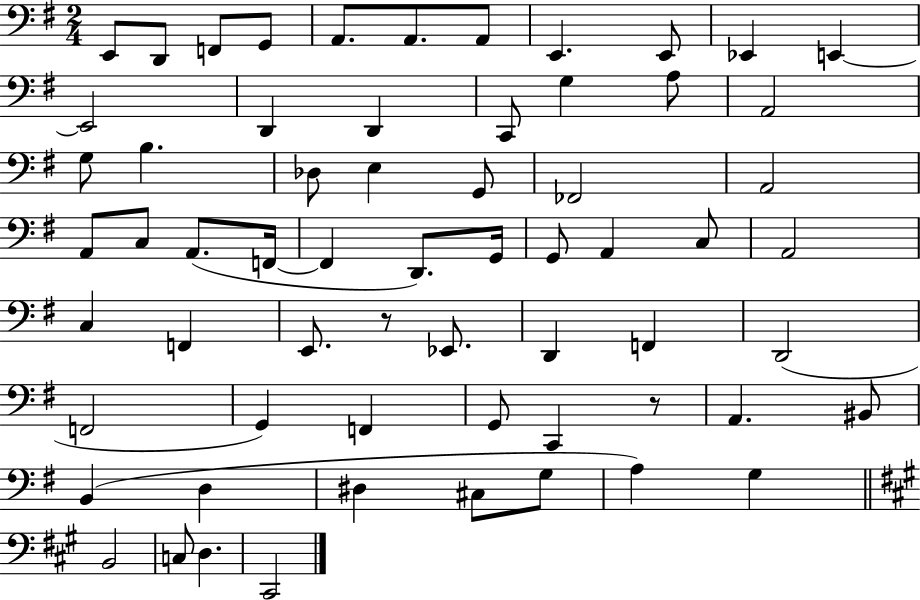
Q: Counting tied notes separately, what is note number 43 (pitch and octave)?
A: D2